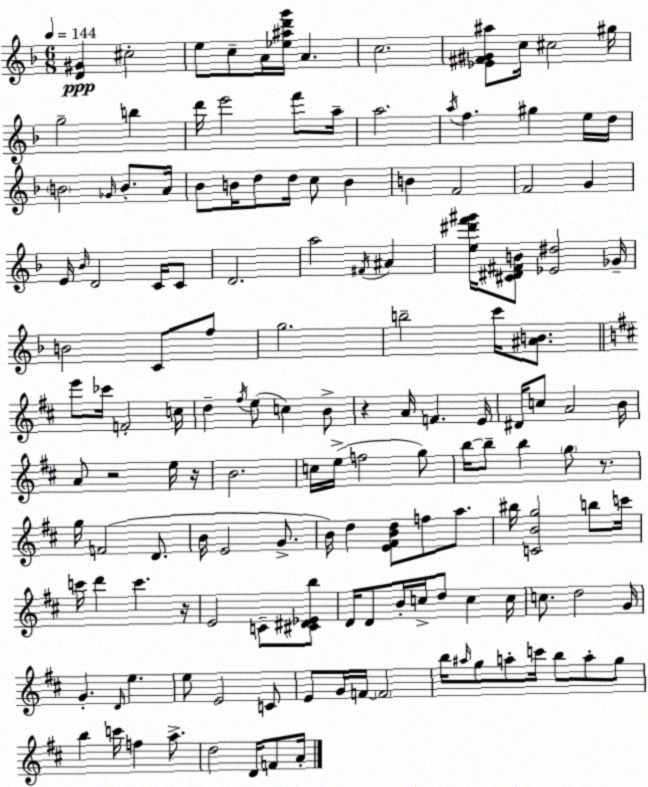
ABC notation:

X:1
T:
M:6/8
L:1/8
Q:1/4=144
K:Dm
!ppp![D^G]2 .^c4 | e !tenuto!c A/2 [_e^ad'g']/2 =A3 | c6 | [_E^F^G^a] c/2 ^c4 ^g/2 |
!tenuto!g4 =b2 | d'/2 e'4 f' !tenuto!a/2 | a6 | {/a/2} f3 ^g2 e/2 d/2 |
=B4 {_G/2} .=B3/2 A/2 | B =B/2 d d/2 c =B2 | =B2 F4 | F4 G2 |
E/2 {B/2} D4 C/2 C | D6 | a4 {/^F/2} ^A2 | [e^d'f'^g']/2 [^C^D^F=B] [_E^d]4 !tenuto!_G/2 |
=B4 C f | g6 | !tenuto!=b4 c'/2 [^A=B]3/2 ||
K:D
e' _c'/2 .=F4 =c/2 | !tenuto!d2 {/f/2} (e =c2) !accent!B | z2 A/2 =F3 E/2 | ^D/2 =c A4 B/2 |
A z4 e/2 z/2 | B6 | =c/2 (!accent!e/2 =f4 g) | b/2- !tenuto!b b2 g z3/2 |
g/2 (=F4 D3/2 | B/2 E4 !accent!G3/2 | B/2) d2 [EFBd] =f a3/2 | ^b/2 [=C=Bg]4 =b =c'/2 |
=c'/2 d'2 =c'3 z/2 | E4 !tenuto!=C [^C^D_Eb] | D/2 D .B/2 !accent!=c/2 d =c2 =c/2 | =c3/2 d4 G/2 |
.G3 {D/2} e3 | e E4 =C | E G/2 =F/2- =F4 | b/2 {^a/2} g .=a =c'/2 b .=a g |
b2 =c'/2 =f2 !accent!a3/2 | d4 D/2 =F .A/2 |]